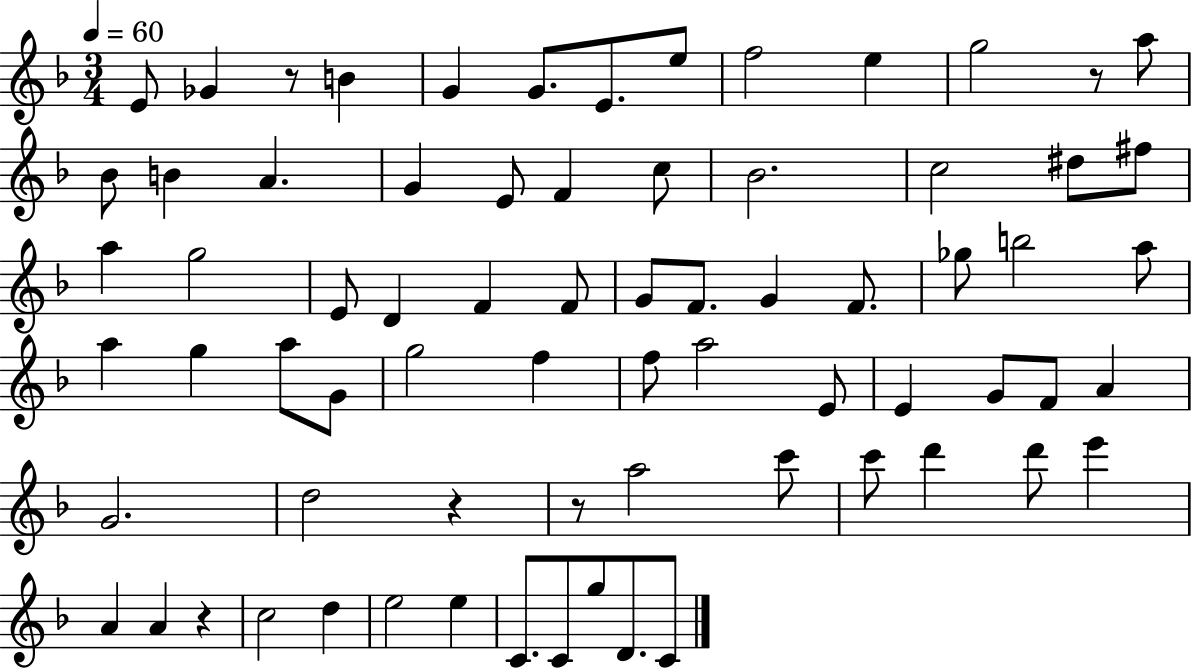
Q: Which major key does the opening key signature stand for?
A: F major